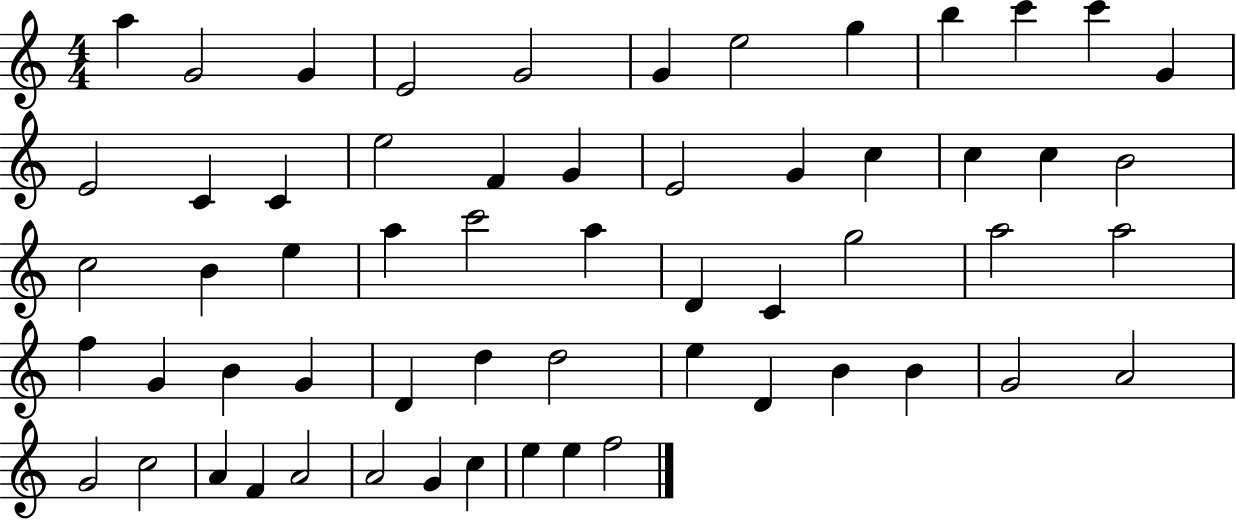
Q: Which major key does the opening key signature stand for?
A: C major